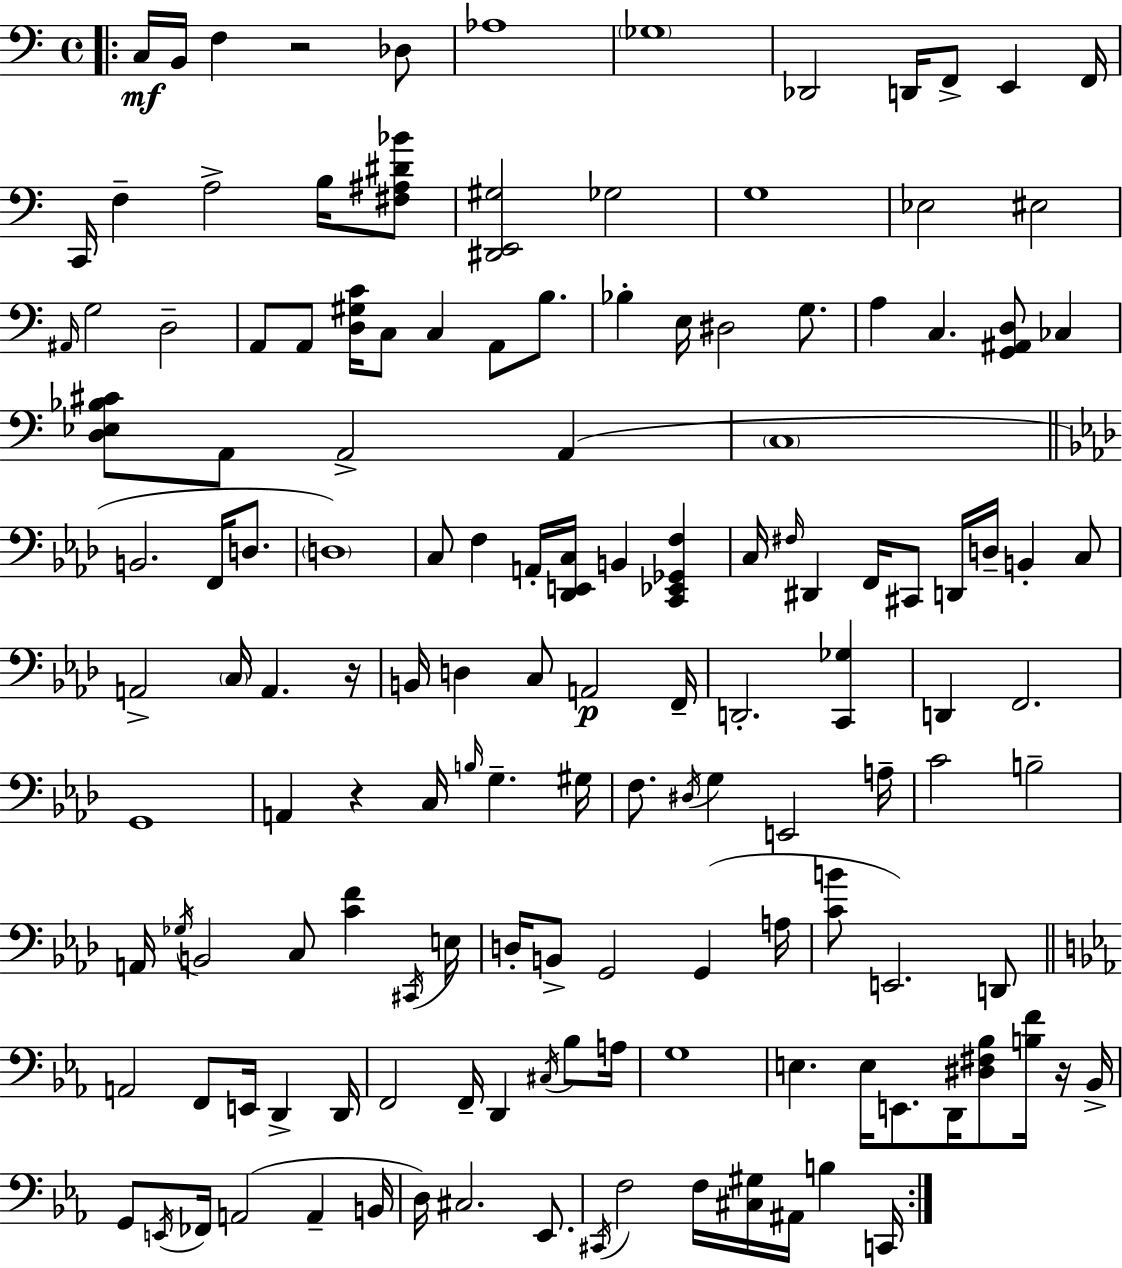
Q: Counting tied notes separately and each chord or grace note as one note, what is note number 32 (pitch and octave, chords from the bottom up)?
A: Bb3